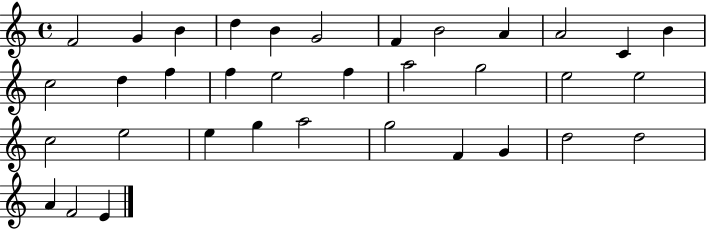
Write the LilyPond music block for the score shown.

{
  \clef treble
  \time 4/4
  \defaultTimeSignature
  \key c \major
  f'2 g'4 b'4 | d''4 b'4 g'2 | f'4 b'2 a'4 | a'2 c'4 b'4 | \break c''2 d''4 f''4 | f''4 e''2 f''4 | a''2 g''2 | e''2 e''2 | \break c''2 e''2 | e''4 g''4 a''2 | g''2 f'4 g'4 | d''2 d''2 | \break a'4 f'2 e'4 | \bar "|."
}